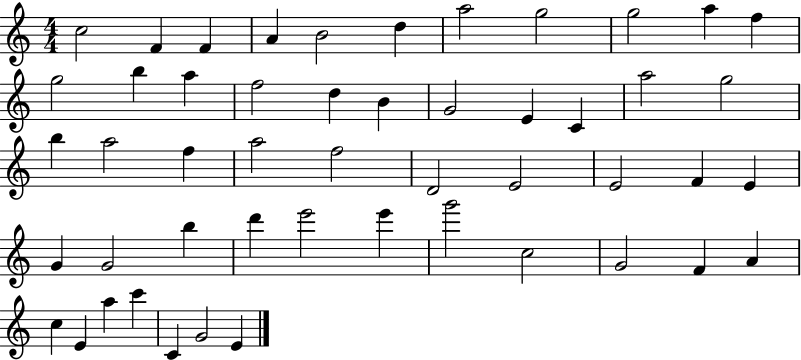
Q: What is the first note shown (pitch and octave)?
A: C5